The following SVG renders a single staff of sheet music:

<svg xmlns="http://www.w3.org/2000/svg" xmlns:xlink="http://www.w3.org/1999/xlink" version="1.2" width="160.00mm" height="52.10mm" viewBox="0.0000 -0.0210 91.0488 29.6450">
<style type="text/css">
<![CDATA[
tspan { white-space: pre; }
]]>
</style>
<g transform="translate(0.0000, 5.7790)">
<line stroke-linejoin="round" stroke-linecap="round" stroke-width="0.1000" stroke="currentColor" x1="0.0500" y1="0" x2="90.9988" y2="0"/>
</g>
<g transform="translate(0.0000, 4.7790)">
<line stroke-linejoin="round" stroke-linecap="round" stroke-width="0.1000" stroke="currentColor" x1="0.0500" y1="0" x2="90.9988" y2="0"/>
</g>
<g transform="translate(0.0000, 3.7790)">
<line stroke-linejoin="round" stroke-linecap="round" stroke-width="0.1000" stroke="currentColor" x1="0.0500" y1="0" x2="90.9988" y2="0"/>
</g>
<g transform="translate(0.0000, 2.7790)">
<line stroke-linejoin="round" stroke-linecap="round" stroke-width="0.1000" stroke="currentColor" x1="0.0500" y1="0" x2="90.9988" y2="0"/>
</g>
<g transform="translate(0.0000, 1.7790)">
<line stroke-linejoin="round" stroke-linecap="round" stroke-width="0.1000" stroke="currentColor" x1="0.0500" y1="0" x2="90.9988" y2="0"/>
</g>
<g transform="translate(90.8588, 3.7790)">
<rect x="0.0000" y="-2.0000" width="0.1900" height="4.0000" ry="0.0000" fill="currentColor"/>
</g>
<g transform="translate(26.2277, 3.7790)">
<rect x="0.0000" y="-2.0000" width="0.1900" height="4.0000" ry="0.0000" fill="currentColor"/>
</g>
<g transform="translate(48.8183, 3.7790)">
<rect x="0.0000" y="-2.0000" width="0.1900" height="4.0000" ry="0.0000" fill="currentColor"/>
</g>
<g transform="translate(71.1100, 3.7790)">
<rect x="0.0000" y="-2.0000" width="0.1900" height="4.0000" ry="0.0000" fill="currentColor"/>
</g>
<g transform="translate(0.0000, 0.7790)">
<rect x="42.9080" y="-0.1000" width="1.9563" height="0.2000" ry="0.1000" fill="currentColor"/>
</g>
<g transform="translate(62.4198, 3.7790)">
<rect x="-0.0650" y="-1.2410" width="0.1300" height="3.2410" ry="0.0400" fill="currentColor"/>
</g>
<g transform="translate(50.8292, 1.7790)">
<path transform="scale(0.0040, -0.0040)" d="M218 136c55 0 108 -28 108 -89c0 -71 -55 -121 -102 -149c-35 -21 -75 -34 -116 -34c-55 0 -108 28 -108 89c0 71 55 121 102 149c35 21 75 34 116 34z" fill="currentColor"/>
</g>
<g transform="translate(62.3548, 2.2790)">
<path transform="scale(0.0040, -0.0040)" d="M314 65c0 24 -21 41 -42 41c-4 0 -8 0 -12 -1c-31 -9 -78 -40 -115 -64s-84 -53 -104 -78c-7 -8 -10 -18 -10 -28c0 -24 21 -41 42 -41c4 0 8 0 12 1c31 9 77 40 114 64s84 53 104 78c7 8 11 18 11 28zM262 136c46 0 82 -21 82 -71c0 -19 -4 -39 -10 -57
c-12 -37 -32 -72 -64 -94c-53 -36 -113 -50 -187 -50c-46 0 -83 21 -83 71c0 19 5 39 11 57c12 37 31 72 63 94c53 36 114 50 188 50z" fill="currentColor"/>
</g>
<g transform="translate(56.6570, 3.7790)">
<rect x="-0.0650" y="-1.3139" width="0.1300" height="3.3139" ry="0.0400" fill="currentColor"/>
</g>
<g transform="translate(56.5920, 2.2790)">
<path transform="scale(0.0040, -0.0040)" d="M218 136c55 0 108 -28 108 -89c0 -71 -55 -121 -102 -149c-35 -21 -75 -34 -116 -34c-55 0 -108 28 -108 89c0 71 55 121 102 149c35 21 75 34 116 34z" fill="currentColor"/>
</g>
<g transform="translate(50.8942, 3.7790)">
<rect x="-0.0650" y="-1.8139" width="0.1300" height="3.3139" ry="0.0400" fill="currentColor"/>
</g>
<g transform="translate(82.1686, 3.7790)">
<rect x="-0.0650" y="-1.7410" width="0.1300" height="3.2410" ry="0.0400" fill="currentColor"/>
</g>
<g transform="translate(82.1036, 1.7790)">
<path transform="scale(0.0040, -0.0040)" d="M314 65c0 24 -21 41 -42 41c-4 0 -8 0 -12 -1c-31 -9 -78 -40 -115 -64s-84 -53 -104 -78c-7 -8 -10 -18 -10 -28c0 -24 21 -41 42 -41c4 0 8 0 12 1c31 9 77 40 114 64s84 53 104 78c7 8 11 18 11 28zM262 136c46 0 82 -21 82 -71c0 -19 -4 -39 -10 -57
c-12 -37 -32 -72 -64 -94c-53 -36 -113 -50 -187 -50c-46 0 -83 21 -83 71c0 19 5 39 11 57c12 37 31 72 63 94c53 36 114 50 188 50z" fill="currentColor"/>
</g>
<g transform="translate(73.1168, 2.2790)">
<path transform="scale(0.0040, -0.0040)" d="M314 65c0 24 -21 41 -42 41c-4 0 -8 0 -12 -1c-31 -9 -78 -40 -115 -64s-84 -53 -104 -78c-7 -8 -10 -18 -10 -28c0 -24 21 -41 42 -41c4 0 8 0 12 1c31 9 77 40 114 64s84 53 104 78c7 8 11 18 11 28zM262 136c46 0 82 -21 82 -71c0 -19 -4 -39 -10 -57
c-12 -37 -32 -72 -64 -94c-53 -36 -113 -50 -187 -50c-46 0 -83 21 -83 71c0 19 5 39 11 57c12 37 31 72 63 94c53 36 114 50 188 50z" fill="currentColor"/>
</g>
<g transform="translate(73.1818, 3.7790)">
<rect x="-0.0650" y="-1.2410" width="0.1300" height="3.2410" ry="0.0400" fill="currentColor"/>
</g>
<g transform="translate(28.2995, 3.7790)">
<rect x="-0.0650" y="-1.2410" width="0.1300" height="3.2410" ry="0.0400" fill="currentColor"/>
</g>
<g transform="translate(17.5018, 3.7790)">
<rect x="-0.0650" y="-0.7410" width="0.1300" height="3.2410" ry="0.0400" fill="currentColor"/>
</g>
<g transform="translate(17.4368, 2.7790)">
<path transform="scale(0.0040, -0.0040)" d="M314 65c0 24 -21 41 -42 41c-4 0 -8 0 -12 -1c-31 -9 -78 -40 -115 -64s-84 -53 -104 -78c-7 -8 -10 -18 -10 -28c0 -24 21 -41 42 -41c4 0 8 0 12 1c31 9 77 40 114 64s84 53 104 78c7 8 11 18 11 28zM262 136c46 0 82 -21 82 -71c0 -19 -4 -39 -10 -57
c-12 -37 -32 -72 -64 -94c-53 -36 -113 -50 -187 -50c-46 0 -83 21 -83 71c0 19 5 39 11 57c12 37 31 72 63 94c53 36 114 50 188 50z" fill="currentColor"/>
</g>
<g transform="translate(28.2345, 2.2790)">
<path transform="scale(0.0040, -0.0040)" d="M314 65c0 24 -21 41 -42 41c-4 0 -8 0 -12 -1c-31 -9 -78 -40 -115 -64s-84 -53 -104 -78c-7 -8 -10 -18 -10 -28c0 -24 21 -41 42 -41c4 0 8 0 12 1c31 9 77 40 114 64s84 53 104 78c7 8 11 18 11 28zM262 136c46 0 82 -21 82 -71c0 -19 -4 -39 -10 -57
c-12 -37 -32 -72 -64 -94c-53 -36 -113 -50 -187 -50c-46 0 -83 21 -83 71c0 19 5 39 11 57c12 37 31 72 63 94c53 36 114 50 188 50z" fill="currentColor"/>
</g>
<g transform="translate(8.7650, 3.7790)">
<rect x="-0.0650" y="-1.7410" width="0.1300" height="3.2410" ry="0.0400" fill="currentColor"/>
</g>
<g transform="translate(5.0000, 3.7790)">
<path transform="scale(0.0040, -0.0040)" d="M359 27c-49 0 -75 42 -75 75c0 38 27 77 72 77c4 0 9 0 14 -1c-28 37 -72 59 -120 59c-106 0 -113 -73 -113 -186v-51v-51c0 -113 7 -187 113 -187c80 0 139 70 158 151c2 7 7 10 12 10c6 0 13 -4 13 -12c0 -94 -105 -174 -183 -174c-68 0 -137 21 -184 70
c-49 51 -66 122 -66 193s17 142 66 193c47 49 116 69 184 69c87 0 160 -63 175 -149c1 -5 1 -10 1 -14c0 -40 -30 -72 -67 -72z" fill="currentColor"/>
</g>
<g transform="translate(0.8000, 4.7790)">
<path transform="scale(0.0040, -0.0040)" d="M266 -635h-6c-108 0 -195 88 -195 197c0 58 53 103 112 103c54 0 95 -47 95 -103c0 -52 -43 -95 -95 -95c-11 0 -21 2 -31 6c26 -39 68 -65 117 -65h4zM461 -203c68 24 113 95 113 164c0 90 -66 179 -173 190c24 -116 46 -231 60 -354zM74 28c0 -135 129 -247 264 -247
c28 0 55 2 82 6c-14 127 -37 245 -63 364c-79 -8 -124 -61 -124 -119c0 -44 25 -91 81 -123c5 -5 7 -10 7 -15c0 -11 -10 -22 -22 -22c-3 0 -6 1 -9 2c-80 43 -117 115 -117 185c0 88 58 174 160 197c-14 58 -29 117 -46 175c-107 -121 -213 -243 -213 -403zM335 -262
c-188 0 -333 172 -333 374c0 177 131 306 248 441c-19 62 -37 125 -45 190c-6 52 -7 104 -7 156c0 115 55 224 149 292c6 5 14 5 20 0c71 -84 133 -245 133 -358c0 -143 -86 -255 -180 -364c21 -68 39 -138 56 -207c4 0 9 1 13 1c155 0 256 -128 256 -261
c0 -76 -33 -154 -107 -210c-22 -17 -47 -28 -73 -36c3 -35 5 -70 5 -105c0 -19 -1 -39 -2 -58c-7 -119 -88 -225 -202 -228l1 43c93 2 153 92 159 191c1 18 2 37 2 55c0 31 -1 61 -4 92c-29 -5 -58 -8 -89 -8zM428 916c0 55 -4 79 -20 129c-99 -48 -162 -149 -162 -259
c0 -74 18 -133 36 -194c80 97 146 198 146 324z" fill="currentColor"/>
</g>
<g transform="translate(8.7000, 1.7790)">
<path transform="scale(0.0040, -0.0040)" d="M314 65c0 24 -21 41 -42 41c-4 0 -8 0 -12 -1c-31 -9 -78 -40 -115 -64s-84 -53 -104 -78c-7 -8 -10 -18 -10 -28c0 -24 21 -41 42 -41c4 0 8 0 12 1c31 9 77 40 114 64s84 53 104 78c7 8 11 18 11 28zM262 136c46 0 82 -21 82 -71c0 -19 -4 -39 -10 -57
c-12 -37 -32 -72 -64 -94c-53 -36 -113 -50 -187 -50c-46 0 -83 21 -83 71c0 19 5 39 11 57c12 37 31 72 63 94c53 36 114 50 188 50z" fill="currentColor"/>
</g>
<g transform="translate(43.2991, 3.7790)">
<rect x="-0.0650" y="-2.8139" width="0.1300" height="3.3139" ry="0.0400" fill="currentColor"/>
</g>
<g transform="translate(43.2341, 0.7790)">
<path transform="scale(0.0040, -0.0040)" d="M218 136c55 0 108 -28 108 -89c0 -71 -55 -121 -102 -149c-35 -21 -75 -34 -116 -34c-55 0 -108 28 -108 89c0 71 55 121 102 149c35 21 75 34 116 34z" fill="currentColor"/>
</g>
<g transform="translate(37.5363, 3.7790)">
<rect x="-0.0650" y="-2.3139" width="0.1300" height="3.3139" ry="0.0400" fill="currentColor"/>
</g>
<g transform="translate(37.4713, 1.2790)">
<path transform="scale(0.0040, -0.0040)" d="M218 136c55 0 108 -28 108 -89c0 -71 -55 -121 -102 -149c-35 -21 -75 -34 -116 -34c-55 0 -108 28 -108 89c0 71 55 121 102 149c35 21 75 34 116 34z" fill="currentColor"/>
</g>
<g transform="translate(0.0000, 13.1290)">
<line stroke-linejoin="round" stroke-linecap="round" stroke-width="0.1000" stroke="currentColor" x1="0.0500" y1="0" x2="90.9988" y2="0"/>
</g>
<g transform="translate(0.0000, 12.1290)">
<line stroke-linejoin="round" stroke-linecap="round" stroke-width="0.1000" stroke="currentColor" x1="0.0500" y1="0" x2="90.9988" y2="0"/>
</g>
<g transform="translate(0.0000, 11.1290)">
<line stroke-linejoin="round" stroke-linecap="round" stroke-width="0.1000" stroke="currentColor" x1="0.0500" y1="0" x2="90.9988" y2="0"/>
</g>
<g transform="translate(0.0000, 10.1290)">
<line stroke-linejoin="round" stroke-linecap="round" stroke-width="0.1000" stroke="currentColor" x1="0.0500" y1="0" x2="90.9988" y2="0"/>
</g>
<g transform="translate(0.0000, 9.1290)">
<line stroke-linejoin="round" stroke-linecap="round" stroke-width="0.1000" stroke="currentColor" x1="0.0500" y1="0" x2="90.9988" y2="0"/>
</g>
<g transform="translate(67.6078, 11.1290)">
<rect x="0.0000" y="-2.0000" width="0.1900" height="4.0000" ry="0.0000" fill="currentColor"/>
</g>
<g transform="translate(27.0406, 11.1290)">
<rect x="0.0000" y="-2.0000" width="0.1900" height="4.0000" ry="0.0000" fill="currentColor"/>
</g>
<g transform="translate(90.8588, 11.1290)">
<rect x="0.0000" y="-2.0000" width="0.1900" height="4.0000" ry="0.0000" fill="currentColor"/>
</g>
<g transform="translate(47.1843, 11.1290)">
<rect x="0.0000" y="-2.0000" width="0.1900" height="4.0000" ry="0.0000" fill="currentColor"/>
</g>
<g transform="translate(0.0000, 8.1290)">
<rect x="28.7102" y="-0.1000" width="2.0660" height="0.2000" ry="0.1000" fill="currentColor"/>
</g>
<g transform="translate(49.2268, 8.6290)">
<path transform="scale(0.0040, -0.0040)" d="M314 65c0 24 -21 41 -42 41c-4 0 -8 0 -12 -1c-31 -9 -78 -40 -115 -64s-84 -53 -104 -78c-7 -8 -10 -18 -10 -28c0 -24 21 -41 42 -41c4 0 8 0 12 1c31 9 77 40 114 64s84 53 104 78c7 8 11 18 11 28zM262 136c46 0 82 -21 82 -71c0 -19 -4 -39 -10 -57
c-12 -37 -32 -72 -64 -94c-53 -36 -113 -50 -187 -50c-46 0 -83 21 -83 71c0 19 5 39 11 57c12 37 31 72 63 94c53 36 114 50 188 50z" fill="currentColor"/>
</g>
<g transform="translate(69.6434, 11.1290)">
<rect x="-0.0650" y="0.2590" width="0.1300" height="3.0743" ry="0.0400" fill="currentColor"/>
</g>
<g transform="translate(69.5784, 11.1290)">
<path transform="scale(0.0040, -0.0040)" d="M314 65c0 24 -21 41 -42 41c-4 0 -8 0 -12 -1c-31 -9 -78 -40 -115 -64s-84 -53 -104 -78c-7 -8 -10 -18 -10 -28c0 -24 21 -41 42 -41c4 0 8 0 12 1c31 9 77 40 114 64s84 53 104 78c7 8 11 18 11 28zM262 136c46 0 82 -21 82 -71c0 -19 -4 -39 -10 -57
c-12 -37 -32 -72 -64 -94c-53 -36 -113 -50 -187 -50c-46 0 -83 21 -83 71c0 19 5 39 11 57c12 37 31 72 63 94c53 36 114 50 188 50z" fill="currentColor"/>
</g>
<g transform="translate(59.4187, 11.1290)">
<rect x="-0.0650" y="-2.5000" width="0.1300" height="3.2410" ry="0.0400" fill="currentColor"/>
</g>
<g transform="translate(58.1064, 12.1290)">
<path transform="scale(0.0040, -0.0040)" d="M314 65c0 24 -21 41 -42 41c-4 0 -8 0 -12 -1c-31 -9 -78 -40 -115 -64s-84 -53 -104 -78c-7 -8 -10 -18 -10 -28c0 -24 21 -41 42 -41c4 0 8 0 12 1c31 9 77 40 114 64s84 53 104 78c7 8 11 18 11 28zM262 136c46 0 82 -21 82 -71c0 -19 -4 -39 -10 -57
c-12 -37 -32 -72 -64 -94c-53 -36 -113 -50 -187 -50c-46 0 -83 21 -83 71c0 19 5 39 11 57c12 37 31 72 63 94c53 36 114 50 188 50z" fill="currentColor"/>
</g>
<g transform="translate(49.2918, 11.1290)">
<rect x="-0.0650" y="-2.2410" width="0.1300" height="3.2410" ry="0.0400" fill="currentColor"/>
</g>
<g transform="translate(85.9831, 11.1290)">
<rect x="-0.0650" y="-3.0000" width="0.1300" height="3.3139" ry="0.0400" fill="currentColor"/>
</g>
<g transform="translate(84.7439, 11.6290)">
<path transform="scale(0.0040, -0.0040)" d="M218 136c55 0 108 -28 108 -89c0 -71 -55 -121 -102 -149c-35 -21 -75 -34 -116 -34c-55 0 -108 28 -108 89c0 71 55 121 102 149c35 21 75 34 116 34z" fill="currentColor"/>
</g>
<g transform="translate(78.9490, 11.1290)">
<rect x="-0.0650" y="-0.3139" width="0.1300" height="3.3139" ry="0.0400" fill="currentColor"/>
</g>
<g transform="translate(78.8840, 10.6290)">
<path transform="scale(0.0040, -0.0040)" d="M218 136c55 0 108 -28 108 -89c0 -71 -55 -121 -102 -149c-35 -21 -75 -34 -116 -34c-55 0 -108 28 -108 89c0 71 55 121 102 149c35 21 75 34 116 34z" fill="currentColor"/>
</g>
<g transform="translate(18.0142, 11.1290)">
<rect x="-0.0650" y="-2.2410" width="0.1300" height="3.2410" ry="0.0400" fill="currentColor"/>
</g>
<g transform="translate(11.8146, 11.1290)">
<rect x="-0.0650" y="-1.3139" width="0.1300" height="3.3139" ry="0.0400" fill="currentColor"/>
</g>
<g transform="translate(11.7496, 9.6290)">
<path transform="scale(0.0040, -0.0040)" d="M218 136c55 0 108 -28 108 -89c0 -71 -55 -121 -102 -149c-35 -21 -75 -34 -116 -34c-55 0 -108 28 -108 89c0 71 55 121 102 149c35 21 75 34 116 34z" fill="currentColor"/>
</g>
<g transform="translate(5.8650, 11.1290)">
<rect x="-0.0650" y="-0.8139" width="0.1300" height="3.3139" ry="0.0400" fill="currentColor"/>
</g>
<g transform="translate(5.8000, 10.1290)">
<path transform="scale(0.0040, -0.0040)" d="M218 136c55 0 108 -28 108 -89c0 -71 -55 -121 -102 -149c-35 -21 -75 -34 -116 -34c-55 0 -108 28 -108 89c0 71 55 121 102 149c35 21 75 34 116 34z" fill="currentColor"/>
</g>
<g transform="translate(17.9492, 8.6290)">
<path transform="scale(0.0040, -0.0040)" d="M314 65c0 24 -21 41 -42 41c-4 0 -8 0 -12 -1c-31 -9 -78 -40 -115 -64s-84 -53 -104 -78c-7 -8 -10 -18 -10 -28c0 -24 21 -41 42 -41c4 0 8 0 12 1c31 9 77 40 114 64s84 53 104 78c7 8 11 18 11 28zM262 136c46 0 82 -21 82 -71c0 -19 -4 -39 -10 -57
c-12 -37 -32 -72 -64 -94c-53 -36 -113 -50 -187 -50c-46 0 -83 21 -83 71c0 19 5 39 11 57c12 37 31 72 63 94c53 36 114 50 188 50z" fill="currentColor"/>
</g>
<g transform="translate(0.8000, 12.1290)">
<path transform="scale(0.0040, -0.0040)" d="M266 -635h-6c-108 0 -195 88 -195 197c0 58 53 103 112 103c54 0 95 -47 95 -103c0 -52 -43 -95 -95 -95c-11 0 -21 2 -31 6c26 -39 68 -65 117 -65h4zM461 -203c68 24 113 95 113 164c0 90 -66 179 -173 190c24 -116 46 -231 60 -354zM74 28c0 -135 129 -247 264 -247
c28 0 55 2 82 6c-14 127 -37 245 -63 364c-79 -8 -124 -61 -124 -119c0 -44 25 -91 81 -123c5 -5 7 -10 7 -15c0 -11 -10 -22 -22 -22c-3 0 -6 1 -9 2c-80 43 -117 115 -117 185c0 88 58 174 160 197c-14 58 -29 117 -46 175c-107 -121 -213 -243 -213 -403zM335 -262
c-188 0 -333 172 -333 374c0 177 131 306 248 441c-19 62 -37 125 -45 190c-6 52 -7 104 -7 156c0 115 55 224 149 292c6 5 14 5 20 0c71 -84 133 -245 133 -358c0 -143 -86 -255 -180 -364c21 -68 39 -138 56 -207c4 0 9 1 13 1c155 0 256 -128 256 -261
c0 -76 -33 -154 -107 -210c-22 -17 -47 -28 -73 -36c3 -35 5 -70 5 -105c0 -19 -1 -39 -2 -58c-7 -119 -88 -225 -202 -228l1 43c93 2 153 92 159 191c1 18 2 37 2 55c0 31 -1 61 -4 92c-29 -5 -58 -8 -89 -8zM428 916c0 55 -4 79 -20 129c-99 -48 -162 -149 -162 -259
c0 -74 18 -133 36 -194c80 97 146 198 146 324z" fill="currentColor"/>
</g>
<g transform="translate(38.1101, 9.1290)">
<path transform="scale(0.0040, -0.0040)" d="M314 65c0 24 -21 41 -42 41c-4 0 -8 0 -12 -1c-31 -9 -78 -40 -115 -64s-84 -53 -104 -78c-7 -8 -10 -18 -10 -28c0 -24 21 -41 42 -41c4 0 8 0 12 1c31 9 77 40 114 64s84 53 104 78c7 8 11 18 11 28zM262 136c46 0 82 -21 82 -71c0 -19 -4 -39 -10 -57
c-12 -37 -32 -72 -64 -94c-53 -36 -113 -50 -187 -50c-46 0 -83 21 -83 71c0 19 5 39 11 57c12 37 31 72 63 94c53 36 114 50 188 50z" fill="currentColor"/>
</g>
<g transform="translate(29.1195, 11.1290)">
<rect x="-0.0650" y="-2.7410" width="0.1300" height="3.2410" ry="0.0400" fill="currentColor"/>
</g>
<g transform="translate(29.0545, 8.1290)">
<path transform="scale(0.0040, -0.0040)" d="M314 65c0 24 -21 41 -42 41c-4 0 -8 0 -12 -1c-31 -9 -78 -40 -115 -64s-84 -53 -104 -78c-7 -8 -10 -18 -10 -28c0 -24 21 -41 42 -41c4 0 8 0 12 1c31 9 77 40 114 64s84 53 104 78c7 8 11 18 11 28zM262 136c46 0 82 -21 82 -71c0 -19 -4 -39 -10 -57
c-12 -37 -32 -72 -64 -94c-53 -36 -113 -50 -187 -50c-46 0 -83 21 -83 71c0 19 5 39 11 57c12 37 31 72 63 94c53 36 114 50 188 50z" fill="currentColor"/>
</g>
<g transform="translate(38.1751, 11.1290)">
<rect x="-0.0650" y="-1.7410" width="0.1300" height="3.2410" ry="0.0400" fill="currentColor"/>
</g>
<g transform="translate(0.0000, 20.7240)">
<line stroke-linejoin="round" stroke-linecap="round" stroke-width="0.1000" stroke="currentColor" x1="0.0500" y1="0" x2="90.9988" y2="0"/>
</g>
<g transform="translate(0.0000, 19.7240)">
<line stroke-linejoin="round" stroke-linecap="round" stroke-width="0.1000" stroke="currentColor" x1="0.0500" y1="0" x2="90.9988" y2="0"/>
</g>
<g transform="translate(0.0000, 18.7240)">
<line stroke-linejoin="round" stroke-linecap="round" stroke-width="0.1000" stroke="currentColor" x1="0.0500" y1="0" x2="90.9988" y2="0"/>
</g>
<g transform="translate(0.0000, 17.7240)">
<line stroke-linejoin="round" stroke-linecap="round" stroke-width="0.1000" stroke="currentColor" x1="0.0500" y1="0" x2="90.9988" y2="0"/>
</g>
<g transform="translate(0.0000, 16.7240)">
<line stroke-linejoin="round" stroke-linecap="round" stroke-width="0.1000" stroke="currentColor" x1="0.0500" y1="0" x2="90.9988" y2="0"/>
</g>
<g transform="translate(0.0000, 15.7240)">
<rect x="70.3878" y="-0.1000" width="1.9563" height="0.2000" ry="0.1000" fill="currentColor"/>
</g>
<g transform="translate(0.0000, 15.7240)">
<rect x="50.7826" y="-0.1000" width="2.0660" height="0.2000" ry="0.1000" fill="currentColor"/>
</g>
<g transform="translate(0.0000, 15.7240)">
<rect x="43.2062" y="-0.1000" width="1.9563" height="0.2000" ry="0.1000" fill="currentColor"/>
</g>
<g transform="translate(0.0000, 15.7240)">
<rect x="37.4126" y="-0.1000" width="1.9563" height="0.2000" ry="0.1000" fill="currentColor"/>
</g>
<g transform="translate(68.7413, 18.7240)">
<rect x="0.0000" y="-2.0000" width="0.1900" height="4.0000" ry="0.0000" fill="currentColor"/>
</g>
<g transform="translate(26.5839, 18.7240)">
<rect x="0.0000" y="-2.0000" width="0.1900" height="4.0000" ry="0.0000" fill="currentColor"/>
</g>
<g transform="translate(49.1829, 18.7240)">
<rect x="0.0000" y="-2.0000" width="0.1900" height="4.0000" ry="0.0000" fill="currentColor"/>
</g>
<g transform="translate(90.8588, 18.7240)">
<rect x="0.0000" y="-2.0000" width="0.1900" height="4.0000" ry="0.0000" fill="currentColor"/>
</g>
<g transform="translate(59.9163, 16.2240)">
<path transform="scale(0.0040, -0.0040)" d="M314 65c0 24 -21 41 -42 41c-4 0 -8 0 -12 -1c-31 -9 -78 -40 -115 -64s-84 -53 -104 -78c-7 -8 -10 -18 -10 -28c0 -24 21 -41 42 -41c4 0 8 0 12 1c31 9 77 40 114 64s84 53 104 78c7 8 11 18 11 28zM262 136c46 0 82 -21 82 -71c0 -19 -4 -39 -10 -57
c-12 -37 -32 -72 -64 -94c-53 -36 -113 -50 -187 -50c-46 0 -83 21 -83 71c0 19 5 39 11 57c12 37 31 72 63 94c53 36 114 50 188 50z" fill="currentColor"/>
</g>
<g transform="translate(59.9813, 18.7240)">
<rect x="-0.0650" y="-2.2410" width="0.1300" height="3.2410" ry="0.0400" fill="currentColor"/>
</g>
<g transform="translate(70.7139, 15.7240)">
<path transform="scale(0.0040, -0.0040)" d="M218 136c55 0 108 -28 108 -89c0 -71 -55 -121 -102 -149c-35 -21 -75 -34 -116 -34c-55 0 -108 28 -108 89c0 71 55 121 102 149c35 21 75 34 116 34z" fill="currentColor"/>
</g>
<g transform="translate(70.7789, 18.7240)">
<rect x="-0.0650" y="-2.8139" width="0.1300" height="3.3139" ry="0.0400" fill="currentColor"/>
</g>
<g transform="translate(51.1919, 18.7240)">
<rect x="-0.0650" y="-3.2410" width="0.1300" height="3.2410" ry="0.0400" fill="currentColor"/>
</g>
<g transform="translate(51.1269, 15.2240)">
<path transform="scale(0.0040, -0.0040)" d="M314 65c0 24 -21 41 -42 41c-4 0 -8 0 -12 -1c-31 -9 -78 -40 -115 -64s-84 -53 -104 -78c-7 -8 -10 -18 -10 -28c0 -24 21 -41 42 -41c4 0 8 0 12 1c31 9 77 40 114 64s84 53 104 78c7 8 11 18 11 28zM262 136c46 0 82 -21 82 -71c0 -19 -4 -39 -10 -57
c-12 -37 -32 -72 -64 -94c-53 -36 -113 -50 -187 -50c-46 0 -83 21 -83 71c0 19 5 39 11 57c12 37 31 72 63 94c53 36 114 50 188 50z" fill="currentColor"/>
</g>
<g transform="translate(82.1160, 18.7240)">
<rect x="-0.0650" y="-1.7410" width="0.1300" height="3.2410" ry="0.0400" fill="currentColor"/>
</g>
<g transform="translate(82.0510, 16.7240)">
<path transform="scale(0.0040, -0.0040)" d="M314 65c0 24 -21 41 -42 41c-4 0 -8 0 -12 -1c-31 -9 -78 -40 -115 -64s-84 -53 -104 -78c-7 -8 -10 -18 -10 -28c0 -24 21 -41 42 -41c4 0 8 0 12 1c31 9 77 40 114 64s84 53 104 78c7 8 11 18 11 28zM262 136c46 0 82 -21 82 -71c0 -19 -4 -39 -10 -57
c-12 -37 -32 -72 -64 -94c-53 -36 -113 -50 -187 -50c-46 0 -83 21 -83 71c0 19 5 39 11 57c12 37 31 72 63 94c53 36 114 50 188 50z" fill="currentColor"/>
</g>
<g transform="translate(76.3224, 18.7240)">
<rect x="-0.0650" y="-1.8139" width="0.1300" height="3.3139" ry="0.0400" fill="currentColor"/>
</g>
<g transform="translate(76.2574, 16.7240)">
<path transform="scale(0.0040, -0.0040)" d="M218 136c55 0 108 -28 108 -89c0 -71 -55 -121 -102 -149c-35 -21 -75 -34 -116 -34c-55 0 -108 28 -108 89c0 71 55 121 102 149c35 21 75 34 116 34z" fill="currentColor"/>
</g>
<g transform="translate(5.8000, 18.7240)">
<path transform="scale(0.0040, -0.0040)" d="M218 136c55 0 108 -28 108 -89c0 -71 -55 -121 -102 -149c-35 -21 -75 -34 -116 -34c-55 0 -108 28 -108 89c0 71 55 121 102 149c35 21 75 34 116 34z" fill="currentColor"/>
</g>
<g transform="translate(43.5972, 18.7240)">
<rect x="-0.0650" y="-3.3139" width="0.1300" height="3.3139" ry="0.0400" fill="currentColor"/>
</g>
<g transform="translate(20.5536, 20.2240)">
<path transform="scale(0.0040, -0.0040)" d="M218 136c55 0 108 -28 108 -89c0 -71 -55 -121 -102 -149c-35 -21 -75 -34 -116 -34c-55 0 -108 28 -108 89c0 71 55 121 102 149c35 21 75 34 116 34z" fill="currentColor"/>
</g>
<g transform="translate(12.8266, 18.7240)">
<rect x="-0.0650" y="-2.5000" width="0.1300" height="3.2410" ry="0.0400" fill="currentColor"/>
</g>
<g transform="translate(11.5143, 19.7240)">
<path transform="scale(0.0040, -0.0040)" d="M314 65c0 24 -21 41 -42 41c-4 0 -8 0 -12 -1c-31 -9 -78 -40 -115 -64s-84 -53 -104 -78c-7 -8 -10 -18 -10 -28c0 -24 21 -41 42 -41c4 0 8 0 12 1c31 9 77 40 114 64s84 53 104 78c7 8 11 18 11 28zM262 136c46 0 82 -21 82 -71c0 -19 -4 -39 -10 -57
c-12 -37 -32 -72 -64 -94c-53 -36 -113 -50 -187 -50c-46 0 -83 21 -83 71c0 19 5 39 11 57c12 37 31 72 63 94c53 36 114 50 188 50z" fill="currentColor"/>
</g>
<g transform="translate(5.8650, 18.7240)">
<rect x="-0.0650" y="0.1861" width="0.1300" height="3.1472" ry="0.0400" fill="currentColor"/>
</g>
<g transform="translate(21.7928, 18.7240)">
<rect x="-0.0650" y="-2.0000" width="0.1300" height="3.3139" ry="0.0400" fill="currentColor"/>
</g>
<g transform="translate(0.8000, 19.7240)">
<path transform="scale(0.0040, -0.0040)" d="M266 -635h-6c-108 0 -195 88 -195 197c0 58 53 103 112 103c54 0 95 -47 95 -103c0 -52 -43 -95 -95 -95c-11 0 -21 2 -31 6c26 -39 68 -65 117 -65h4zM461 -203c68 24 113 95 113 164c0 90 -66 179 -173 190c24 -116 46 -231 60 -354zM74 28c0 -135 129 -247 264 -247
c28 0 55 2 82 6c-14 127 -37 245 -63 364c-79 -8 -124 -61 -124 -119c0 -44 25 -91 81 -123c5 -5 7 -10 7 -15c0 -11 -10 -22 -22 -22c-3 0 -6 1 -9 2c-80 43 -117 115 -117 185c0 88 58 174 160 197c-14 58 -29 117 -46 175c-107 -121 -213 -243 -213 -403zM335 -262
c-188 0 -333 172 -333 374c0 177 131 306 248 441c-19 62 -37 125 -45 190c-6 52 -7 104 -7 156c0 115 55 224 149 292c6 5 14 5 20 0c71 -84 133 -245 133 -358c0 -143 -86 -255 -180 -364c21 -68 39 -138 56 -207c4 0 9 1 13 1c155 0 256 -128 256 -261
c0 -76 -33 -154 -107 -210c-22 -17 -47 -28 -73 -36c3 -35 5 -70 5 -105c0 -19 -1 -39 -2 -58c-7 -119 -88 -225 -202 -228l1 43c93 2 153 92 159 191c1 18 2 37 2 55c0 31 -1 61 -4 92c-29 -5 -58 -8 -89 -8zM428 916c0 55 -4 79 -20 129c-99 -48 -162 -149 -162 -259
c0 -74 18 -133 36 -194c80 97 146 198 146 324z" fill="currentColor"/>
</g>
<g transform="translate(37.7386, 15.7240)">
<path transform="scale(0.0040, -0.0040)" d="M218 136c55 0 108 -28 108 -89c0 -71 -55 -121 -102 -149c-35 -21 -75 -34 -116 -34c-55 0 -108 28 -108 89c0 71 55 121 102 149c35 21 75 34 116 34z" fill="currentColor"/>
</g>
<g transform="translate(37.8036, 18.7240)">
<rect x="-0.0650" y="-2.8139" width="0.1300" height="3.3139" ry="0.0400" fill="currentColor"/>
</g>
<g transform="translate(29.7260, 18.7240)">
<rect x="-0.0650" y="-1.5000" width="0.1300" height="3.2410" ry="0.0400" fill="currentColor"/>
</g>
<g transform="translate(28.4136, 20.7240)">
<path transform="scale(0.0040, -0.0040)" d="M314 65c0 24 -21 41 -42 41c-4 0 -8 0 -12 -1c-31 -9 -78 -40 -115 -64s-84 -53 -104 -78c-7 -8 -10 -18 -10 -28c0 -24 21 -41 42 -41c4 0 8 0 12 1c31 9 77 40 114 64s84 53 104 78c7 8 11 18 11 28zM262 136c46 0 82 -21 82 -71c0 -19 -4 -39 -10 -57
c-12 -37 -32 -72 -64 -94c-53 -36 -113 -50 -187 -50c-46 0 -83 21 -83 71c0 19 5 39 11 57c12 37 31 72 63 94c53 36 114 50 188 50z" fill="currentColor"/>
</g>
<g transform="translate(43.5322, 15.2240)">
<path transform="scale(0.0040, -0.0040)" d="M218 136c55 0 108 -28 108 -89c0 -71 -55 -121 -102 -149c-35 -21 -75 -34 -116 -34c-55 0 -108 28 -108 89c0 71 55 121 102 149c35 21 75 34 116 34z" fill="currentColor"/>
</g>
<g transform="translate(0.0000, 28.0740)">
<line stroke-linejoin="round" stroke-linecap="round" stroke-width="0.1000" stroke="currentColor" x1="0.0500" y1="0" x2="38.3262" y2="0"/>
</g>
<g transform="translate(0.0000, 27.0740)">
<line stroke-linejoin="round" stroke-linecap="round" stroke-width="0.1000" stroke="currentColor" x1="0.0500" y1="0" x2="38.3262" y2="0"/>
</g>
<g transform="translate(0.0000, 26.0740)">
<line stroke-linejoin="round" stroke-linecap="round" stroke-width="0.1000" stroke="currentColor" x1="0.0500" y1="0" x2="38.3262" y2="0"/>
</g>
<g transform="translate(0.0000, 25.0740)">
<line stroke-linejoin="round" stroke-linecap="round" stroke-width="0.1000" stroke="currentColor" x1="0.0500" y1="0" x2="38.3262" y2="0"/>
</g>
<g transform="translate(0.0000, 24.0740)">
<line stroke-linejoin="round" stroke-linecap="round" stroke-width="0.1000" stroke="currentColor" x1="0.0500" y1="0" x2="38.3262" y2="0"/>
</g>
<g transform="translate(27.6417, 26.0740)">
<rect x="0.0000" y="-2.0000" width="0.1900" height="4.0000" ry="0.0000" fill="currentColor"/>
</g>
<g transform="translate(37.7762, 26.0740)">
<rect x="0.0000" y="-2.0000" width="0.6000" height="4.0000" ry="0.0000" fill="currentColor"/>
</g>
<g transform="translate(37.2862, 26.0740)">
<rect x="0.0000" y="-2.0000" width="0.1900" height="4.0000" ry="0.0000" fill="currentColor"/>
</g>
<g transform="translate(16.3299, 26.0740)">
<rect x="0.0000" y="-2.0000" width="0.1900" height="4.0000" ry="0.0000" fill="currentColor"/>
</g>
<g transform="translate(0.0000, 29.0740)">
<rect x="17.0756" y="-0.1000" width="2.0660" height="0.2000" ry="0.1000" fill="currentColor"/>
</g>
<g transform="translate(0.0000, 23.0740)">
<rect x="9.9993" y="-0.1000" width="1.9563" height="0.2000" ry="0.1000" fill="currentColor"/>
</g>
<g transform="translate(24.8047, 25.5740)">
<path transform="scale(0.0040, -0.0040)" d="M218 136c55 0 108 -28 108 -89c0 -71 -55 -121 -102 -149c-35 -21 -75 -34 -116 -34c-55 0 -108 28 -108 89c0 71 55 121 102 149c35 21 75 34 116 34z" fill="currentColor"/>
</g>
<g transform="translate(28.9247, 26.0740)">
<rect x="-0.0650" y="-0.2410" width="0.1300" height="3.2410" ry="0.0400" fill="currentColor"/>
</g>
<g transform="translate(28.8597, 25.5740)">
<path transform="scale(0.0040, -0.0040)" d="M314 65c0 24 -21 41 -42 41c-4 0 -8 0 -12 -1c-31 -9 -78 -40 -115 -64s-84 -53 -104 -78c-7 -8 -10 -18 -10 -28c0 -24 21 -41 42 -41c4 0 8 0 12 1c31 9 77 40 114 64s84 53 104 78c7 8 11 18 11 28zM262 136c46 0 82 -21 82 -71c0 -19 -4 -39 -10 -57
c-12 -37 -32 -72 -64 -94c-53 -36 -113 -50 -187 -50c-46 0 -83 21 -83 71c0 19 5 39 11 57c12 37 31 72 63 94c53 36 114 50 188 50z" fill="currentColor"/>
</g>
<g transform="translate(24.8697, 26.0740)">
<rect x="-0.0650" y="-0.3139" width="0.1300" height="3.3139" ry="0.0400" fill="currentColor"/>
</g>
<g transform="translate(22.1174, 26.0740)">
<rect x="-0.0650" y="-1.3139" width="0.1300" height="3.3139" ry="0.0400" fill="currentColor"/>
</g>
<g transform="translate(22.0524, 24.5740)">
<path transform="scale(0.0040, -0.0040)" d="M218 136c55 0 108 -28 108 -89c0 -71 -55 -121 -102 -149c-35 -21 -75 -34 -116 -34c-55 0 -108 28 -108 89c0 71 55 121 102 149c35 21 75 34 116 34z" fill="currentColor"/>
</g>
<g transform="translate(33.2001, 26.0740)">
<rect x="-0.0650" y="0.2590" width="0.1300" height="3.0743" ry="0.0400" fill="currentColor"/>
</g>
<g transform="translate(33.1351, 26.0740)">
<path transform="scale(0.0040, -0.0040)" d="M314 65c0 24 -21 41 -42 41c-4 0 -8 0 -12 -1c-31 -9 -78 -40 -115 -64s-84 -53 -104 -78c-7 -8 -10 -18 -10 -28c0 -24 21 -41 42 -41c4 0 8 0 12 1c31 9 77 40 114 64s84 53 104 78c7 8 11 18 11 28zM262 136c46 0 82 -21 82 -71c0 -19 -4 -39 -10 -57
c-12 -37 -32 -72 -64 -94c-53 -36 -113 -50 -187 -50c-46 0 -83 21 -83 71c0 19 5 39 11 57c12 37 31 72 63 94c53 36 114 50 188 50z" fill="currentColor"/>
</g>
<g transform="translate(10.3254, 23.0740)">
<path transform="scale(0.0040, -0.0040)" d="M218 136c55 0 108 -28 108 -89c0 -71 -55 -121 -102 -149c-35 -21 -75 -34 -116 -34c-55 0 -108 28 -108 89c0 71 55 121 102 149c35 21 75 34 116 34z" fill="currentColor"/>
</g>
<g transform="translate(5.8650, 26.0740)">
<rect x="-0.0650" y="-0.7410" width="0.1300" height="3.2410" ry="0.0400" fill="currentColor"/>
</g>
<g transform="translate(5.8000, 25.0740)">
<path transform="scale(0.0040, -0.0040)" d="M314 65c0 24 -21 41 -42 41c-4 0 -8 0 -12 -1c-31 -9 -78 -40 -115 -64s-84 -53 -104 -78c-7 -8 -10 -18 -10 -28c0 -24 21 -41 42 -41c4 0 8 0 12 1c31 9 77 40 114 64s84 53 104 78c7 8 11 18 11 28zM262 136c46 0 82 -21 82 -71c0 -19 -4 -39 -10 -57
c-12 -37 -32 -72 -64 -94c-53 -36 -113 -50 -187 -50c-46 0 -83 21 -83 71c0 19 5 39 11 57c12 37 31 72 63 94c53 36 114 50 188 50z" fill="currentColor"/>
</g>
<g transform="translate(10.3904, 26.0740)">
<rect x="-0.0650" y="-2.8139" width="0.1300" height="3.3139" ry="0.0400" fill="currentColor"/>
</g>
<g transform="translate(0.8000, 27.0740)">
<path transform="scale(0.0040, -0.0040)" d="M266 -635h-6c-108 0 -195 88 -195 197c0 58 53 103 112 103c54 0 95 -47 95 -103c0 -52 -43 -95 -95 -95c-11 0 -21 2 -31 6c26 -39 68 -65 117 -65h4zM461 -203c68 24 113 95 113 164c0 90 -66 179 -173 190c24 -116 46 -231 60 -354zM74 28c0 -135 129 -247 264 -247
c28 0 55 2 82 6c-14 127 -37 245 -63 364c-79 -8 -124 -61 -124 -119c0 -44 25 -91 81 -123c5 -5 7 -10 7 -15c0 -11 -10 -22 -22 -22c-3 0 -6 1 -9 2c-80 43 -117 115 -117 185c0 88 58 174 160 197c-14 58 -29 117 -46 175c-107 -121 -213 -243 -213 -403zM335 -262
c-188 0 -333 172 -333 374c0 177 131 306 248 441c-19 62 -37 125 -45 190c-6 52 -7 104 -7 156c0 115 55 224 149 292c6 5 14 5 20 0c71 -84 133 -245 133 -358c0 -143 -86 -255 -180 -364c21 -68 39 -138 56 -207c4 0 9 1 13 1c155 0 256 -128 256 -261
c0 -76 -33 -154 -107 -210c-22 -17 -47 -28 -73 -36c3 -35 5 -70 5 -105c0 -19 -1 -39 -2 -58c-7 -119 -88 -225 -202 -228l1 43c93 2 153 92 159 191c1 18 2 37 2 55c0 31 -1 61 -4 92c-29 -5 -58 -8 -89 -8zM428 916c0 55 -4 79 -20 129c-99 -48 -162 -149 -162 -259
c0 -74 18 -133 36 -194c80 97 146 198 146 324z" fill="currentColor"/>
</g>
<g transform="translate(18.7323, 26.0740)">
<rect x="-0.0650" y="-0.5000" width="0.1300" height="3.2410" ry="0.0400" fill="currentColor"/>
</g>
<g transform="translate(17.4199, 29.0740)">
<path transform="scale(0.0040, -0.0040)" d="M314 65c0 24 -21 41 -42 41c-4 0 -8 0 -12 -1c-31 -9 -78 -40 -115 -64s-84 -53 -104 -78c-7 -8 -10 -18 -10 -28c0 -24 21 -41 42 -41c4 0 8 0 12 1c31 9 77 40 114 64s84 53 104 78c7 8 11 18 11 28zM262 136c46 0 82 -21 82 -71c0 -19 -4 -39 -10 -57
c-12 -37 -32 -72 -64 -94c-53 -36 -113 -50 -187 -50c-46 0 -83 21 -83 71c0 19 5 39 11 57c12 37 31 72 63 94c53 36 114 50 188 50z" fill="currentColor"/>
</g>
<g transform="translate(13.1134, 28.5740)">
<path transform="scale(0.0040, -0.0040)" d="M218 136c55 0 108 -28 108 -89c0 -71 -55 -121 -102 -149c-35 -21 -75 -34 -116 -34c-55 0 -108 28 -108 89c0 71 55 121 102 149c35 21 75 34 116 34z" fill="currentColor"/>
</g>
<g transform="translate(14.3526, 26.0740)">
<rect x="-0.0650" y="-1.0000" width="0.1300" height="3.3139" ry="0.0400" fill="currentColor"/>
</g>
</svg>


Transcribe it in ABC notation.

X:1
T:
M:C
L:1/8
K:C
f4 d4 | e4 g2 a2 | f2 e2 e4 | e4 f4 |
d2 e2 g4 | a4 f4 | g4 G4 | B4 c2 A2 |
B2 G4 F2 | E4 a2 b2 | b4 g4 | a2 f2 f4 |
d4 a2 D2 | C4 e2 c2 | c4 B4 |]